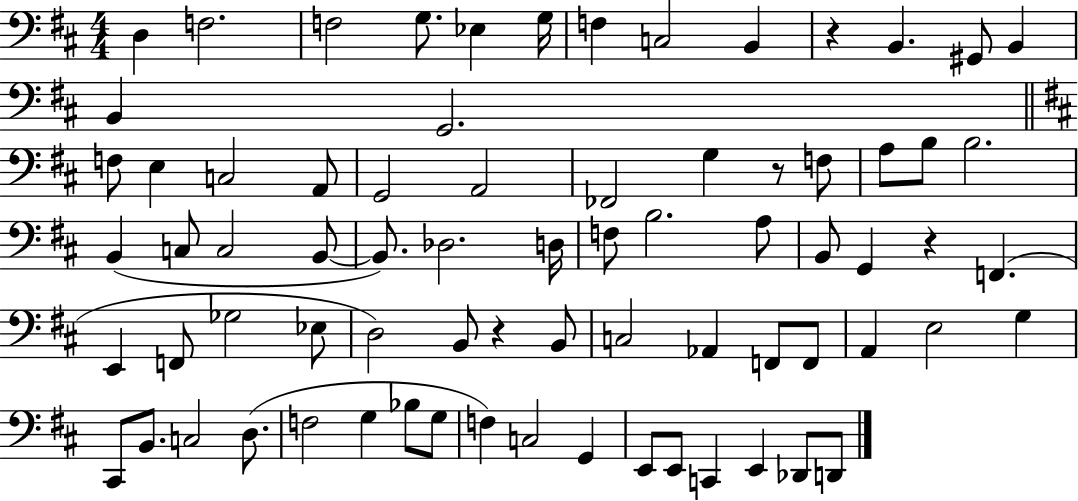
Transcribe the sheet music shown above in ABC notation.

X:1
T:
M:4/4
L:1/8
K:D clef=bass
D,2 =F,6 | =F,4 G,3/2 _E,2 G,/2 | =F,2 =C,4 B,,2 | z2 B,,3 ^G,, B,,2 |
B,,2 G,,6 ||
K:D clef=bass
=F, E,2 =C,4 A,, | G,,4 A,,4 | _F,,4 G,2 z =F, | A, B, B,6 |
(B,,2 =C, =C,4 B,,- | B,,3/2) _D,6 =D,/2 | =F, B,6 A, | B,, G,,2 z2 (=F,,3 |
E,,2 =F,, _G,4 _E, | D,4) B,, z2 B,, | =C,4 _A,,2 =F,, =F,, | A,,2 E,4 G,2 |
C,, B,,3/2 =C,4 (D,3/2 | =F,4 G,2 _B, G, | =F,2) =C,4 G,,2 | E,, E,, =C,,2 E,,2 _D,, =D,, |]